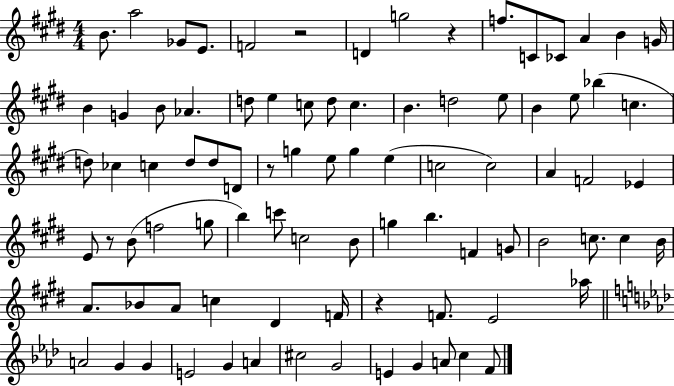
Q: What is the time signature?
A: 4/4